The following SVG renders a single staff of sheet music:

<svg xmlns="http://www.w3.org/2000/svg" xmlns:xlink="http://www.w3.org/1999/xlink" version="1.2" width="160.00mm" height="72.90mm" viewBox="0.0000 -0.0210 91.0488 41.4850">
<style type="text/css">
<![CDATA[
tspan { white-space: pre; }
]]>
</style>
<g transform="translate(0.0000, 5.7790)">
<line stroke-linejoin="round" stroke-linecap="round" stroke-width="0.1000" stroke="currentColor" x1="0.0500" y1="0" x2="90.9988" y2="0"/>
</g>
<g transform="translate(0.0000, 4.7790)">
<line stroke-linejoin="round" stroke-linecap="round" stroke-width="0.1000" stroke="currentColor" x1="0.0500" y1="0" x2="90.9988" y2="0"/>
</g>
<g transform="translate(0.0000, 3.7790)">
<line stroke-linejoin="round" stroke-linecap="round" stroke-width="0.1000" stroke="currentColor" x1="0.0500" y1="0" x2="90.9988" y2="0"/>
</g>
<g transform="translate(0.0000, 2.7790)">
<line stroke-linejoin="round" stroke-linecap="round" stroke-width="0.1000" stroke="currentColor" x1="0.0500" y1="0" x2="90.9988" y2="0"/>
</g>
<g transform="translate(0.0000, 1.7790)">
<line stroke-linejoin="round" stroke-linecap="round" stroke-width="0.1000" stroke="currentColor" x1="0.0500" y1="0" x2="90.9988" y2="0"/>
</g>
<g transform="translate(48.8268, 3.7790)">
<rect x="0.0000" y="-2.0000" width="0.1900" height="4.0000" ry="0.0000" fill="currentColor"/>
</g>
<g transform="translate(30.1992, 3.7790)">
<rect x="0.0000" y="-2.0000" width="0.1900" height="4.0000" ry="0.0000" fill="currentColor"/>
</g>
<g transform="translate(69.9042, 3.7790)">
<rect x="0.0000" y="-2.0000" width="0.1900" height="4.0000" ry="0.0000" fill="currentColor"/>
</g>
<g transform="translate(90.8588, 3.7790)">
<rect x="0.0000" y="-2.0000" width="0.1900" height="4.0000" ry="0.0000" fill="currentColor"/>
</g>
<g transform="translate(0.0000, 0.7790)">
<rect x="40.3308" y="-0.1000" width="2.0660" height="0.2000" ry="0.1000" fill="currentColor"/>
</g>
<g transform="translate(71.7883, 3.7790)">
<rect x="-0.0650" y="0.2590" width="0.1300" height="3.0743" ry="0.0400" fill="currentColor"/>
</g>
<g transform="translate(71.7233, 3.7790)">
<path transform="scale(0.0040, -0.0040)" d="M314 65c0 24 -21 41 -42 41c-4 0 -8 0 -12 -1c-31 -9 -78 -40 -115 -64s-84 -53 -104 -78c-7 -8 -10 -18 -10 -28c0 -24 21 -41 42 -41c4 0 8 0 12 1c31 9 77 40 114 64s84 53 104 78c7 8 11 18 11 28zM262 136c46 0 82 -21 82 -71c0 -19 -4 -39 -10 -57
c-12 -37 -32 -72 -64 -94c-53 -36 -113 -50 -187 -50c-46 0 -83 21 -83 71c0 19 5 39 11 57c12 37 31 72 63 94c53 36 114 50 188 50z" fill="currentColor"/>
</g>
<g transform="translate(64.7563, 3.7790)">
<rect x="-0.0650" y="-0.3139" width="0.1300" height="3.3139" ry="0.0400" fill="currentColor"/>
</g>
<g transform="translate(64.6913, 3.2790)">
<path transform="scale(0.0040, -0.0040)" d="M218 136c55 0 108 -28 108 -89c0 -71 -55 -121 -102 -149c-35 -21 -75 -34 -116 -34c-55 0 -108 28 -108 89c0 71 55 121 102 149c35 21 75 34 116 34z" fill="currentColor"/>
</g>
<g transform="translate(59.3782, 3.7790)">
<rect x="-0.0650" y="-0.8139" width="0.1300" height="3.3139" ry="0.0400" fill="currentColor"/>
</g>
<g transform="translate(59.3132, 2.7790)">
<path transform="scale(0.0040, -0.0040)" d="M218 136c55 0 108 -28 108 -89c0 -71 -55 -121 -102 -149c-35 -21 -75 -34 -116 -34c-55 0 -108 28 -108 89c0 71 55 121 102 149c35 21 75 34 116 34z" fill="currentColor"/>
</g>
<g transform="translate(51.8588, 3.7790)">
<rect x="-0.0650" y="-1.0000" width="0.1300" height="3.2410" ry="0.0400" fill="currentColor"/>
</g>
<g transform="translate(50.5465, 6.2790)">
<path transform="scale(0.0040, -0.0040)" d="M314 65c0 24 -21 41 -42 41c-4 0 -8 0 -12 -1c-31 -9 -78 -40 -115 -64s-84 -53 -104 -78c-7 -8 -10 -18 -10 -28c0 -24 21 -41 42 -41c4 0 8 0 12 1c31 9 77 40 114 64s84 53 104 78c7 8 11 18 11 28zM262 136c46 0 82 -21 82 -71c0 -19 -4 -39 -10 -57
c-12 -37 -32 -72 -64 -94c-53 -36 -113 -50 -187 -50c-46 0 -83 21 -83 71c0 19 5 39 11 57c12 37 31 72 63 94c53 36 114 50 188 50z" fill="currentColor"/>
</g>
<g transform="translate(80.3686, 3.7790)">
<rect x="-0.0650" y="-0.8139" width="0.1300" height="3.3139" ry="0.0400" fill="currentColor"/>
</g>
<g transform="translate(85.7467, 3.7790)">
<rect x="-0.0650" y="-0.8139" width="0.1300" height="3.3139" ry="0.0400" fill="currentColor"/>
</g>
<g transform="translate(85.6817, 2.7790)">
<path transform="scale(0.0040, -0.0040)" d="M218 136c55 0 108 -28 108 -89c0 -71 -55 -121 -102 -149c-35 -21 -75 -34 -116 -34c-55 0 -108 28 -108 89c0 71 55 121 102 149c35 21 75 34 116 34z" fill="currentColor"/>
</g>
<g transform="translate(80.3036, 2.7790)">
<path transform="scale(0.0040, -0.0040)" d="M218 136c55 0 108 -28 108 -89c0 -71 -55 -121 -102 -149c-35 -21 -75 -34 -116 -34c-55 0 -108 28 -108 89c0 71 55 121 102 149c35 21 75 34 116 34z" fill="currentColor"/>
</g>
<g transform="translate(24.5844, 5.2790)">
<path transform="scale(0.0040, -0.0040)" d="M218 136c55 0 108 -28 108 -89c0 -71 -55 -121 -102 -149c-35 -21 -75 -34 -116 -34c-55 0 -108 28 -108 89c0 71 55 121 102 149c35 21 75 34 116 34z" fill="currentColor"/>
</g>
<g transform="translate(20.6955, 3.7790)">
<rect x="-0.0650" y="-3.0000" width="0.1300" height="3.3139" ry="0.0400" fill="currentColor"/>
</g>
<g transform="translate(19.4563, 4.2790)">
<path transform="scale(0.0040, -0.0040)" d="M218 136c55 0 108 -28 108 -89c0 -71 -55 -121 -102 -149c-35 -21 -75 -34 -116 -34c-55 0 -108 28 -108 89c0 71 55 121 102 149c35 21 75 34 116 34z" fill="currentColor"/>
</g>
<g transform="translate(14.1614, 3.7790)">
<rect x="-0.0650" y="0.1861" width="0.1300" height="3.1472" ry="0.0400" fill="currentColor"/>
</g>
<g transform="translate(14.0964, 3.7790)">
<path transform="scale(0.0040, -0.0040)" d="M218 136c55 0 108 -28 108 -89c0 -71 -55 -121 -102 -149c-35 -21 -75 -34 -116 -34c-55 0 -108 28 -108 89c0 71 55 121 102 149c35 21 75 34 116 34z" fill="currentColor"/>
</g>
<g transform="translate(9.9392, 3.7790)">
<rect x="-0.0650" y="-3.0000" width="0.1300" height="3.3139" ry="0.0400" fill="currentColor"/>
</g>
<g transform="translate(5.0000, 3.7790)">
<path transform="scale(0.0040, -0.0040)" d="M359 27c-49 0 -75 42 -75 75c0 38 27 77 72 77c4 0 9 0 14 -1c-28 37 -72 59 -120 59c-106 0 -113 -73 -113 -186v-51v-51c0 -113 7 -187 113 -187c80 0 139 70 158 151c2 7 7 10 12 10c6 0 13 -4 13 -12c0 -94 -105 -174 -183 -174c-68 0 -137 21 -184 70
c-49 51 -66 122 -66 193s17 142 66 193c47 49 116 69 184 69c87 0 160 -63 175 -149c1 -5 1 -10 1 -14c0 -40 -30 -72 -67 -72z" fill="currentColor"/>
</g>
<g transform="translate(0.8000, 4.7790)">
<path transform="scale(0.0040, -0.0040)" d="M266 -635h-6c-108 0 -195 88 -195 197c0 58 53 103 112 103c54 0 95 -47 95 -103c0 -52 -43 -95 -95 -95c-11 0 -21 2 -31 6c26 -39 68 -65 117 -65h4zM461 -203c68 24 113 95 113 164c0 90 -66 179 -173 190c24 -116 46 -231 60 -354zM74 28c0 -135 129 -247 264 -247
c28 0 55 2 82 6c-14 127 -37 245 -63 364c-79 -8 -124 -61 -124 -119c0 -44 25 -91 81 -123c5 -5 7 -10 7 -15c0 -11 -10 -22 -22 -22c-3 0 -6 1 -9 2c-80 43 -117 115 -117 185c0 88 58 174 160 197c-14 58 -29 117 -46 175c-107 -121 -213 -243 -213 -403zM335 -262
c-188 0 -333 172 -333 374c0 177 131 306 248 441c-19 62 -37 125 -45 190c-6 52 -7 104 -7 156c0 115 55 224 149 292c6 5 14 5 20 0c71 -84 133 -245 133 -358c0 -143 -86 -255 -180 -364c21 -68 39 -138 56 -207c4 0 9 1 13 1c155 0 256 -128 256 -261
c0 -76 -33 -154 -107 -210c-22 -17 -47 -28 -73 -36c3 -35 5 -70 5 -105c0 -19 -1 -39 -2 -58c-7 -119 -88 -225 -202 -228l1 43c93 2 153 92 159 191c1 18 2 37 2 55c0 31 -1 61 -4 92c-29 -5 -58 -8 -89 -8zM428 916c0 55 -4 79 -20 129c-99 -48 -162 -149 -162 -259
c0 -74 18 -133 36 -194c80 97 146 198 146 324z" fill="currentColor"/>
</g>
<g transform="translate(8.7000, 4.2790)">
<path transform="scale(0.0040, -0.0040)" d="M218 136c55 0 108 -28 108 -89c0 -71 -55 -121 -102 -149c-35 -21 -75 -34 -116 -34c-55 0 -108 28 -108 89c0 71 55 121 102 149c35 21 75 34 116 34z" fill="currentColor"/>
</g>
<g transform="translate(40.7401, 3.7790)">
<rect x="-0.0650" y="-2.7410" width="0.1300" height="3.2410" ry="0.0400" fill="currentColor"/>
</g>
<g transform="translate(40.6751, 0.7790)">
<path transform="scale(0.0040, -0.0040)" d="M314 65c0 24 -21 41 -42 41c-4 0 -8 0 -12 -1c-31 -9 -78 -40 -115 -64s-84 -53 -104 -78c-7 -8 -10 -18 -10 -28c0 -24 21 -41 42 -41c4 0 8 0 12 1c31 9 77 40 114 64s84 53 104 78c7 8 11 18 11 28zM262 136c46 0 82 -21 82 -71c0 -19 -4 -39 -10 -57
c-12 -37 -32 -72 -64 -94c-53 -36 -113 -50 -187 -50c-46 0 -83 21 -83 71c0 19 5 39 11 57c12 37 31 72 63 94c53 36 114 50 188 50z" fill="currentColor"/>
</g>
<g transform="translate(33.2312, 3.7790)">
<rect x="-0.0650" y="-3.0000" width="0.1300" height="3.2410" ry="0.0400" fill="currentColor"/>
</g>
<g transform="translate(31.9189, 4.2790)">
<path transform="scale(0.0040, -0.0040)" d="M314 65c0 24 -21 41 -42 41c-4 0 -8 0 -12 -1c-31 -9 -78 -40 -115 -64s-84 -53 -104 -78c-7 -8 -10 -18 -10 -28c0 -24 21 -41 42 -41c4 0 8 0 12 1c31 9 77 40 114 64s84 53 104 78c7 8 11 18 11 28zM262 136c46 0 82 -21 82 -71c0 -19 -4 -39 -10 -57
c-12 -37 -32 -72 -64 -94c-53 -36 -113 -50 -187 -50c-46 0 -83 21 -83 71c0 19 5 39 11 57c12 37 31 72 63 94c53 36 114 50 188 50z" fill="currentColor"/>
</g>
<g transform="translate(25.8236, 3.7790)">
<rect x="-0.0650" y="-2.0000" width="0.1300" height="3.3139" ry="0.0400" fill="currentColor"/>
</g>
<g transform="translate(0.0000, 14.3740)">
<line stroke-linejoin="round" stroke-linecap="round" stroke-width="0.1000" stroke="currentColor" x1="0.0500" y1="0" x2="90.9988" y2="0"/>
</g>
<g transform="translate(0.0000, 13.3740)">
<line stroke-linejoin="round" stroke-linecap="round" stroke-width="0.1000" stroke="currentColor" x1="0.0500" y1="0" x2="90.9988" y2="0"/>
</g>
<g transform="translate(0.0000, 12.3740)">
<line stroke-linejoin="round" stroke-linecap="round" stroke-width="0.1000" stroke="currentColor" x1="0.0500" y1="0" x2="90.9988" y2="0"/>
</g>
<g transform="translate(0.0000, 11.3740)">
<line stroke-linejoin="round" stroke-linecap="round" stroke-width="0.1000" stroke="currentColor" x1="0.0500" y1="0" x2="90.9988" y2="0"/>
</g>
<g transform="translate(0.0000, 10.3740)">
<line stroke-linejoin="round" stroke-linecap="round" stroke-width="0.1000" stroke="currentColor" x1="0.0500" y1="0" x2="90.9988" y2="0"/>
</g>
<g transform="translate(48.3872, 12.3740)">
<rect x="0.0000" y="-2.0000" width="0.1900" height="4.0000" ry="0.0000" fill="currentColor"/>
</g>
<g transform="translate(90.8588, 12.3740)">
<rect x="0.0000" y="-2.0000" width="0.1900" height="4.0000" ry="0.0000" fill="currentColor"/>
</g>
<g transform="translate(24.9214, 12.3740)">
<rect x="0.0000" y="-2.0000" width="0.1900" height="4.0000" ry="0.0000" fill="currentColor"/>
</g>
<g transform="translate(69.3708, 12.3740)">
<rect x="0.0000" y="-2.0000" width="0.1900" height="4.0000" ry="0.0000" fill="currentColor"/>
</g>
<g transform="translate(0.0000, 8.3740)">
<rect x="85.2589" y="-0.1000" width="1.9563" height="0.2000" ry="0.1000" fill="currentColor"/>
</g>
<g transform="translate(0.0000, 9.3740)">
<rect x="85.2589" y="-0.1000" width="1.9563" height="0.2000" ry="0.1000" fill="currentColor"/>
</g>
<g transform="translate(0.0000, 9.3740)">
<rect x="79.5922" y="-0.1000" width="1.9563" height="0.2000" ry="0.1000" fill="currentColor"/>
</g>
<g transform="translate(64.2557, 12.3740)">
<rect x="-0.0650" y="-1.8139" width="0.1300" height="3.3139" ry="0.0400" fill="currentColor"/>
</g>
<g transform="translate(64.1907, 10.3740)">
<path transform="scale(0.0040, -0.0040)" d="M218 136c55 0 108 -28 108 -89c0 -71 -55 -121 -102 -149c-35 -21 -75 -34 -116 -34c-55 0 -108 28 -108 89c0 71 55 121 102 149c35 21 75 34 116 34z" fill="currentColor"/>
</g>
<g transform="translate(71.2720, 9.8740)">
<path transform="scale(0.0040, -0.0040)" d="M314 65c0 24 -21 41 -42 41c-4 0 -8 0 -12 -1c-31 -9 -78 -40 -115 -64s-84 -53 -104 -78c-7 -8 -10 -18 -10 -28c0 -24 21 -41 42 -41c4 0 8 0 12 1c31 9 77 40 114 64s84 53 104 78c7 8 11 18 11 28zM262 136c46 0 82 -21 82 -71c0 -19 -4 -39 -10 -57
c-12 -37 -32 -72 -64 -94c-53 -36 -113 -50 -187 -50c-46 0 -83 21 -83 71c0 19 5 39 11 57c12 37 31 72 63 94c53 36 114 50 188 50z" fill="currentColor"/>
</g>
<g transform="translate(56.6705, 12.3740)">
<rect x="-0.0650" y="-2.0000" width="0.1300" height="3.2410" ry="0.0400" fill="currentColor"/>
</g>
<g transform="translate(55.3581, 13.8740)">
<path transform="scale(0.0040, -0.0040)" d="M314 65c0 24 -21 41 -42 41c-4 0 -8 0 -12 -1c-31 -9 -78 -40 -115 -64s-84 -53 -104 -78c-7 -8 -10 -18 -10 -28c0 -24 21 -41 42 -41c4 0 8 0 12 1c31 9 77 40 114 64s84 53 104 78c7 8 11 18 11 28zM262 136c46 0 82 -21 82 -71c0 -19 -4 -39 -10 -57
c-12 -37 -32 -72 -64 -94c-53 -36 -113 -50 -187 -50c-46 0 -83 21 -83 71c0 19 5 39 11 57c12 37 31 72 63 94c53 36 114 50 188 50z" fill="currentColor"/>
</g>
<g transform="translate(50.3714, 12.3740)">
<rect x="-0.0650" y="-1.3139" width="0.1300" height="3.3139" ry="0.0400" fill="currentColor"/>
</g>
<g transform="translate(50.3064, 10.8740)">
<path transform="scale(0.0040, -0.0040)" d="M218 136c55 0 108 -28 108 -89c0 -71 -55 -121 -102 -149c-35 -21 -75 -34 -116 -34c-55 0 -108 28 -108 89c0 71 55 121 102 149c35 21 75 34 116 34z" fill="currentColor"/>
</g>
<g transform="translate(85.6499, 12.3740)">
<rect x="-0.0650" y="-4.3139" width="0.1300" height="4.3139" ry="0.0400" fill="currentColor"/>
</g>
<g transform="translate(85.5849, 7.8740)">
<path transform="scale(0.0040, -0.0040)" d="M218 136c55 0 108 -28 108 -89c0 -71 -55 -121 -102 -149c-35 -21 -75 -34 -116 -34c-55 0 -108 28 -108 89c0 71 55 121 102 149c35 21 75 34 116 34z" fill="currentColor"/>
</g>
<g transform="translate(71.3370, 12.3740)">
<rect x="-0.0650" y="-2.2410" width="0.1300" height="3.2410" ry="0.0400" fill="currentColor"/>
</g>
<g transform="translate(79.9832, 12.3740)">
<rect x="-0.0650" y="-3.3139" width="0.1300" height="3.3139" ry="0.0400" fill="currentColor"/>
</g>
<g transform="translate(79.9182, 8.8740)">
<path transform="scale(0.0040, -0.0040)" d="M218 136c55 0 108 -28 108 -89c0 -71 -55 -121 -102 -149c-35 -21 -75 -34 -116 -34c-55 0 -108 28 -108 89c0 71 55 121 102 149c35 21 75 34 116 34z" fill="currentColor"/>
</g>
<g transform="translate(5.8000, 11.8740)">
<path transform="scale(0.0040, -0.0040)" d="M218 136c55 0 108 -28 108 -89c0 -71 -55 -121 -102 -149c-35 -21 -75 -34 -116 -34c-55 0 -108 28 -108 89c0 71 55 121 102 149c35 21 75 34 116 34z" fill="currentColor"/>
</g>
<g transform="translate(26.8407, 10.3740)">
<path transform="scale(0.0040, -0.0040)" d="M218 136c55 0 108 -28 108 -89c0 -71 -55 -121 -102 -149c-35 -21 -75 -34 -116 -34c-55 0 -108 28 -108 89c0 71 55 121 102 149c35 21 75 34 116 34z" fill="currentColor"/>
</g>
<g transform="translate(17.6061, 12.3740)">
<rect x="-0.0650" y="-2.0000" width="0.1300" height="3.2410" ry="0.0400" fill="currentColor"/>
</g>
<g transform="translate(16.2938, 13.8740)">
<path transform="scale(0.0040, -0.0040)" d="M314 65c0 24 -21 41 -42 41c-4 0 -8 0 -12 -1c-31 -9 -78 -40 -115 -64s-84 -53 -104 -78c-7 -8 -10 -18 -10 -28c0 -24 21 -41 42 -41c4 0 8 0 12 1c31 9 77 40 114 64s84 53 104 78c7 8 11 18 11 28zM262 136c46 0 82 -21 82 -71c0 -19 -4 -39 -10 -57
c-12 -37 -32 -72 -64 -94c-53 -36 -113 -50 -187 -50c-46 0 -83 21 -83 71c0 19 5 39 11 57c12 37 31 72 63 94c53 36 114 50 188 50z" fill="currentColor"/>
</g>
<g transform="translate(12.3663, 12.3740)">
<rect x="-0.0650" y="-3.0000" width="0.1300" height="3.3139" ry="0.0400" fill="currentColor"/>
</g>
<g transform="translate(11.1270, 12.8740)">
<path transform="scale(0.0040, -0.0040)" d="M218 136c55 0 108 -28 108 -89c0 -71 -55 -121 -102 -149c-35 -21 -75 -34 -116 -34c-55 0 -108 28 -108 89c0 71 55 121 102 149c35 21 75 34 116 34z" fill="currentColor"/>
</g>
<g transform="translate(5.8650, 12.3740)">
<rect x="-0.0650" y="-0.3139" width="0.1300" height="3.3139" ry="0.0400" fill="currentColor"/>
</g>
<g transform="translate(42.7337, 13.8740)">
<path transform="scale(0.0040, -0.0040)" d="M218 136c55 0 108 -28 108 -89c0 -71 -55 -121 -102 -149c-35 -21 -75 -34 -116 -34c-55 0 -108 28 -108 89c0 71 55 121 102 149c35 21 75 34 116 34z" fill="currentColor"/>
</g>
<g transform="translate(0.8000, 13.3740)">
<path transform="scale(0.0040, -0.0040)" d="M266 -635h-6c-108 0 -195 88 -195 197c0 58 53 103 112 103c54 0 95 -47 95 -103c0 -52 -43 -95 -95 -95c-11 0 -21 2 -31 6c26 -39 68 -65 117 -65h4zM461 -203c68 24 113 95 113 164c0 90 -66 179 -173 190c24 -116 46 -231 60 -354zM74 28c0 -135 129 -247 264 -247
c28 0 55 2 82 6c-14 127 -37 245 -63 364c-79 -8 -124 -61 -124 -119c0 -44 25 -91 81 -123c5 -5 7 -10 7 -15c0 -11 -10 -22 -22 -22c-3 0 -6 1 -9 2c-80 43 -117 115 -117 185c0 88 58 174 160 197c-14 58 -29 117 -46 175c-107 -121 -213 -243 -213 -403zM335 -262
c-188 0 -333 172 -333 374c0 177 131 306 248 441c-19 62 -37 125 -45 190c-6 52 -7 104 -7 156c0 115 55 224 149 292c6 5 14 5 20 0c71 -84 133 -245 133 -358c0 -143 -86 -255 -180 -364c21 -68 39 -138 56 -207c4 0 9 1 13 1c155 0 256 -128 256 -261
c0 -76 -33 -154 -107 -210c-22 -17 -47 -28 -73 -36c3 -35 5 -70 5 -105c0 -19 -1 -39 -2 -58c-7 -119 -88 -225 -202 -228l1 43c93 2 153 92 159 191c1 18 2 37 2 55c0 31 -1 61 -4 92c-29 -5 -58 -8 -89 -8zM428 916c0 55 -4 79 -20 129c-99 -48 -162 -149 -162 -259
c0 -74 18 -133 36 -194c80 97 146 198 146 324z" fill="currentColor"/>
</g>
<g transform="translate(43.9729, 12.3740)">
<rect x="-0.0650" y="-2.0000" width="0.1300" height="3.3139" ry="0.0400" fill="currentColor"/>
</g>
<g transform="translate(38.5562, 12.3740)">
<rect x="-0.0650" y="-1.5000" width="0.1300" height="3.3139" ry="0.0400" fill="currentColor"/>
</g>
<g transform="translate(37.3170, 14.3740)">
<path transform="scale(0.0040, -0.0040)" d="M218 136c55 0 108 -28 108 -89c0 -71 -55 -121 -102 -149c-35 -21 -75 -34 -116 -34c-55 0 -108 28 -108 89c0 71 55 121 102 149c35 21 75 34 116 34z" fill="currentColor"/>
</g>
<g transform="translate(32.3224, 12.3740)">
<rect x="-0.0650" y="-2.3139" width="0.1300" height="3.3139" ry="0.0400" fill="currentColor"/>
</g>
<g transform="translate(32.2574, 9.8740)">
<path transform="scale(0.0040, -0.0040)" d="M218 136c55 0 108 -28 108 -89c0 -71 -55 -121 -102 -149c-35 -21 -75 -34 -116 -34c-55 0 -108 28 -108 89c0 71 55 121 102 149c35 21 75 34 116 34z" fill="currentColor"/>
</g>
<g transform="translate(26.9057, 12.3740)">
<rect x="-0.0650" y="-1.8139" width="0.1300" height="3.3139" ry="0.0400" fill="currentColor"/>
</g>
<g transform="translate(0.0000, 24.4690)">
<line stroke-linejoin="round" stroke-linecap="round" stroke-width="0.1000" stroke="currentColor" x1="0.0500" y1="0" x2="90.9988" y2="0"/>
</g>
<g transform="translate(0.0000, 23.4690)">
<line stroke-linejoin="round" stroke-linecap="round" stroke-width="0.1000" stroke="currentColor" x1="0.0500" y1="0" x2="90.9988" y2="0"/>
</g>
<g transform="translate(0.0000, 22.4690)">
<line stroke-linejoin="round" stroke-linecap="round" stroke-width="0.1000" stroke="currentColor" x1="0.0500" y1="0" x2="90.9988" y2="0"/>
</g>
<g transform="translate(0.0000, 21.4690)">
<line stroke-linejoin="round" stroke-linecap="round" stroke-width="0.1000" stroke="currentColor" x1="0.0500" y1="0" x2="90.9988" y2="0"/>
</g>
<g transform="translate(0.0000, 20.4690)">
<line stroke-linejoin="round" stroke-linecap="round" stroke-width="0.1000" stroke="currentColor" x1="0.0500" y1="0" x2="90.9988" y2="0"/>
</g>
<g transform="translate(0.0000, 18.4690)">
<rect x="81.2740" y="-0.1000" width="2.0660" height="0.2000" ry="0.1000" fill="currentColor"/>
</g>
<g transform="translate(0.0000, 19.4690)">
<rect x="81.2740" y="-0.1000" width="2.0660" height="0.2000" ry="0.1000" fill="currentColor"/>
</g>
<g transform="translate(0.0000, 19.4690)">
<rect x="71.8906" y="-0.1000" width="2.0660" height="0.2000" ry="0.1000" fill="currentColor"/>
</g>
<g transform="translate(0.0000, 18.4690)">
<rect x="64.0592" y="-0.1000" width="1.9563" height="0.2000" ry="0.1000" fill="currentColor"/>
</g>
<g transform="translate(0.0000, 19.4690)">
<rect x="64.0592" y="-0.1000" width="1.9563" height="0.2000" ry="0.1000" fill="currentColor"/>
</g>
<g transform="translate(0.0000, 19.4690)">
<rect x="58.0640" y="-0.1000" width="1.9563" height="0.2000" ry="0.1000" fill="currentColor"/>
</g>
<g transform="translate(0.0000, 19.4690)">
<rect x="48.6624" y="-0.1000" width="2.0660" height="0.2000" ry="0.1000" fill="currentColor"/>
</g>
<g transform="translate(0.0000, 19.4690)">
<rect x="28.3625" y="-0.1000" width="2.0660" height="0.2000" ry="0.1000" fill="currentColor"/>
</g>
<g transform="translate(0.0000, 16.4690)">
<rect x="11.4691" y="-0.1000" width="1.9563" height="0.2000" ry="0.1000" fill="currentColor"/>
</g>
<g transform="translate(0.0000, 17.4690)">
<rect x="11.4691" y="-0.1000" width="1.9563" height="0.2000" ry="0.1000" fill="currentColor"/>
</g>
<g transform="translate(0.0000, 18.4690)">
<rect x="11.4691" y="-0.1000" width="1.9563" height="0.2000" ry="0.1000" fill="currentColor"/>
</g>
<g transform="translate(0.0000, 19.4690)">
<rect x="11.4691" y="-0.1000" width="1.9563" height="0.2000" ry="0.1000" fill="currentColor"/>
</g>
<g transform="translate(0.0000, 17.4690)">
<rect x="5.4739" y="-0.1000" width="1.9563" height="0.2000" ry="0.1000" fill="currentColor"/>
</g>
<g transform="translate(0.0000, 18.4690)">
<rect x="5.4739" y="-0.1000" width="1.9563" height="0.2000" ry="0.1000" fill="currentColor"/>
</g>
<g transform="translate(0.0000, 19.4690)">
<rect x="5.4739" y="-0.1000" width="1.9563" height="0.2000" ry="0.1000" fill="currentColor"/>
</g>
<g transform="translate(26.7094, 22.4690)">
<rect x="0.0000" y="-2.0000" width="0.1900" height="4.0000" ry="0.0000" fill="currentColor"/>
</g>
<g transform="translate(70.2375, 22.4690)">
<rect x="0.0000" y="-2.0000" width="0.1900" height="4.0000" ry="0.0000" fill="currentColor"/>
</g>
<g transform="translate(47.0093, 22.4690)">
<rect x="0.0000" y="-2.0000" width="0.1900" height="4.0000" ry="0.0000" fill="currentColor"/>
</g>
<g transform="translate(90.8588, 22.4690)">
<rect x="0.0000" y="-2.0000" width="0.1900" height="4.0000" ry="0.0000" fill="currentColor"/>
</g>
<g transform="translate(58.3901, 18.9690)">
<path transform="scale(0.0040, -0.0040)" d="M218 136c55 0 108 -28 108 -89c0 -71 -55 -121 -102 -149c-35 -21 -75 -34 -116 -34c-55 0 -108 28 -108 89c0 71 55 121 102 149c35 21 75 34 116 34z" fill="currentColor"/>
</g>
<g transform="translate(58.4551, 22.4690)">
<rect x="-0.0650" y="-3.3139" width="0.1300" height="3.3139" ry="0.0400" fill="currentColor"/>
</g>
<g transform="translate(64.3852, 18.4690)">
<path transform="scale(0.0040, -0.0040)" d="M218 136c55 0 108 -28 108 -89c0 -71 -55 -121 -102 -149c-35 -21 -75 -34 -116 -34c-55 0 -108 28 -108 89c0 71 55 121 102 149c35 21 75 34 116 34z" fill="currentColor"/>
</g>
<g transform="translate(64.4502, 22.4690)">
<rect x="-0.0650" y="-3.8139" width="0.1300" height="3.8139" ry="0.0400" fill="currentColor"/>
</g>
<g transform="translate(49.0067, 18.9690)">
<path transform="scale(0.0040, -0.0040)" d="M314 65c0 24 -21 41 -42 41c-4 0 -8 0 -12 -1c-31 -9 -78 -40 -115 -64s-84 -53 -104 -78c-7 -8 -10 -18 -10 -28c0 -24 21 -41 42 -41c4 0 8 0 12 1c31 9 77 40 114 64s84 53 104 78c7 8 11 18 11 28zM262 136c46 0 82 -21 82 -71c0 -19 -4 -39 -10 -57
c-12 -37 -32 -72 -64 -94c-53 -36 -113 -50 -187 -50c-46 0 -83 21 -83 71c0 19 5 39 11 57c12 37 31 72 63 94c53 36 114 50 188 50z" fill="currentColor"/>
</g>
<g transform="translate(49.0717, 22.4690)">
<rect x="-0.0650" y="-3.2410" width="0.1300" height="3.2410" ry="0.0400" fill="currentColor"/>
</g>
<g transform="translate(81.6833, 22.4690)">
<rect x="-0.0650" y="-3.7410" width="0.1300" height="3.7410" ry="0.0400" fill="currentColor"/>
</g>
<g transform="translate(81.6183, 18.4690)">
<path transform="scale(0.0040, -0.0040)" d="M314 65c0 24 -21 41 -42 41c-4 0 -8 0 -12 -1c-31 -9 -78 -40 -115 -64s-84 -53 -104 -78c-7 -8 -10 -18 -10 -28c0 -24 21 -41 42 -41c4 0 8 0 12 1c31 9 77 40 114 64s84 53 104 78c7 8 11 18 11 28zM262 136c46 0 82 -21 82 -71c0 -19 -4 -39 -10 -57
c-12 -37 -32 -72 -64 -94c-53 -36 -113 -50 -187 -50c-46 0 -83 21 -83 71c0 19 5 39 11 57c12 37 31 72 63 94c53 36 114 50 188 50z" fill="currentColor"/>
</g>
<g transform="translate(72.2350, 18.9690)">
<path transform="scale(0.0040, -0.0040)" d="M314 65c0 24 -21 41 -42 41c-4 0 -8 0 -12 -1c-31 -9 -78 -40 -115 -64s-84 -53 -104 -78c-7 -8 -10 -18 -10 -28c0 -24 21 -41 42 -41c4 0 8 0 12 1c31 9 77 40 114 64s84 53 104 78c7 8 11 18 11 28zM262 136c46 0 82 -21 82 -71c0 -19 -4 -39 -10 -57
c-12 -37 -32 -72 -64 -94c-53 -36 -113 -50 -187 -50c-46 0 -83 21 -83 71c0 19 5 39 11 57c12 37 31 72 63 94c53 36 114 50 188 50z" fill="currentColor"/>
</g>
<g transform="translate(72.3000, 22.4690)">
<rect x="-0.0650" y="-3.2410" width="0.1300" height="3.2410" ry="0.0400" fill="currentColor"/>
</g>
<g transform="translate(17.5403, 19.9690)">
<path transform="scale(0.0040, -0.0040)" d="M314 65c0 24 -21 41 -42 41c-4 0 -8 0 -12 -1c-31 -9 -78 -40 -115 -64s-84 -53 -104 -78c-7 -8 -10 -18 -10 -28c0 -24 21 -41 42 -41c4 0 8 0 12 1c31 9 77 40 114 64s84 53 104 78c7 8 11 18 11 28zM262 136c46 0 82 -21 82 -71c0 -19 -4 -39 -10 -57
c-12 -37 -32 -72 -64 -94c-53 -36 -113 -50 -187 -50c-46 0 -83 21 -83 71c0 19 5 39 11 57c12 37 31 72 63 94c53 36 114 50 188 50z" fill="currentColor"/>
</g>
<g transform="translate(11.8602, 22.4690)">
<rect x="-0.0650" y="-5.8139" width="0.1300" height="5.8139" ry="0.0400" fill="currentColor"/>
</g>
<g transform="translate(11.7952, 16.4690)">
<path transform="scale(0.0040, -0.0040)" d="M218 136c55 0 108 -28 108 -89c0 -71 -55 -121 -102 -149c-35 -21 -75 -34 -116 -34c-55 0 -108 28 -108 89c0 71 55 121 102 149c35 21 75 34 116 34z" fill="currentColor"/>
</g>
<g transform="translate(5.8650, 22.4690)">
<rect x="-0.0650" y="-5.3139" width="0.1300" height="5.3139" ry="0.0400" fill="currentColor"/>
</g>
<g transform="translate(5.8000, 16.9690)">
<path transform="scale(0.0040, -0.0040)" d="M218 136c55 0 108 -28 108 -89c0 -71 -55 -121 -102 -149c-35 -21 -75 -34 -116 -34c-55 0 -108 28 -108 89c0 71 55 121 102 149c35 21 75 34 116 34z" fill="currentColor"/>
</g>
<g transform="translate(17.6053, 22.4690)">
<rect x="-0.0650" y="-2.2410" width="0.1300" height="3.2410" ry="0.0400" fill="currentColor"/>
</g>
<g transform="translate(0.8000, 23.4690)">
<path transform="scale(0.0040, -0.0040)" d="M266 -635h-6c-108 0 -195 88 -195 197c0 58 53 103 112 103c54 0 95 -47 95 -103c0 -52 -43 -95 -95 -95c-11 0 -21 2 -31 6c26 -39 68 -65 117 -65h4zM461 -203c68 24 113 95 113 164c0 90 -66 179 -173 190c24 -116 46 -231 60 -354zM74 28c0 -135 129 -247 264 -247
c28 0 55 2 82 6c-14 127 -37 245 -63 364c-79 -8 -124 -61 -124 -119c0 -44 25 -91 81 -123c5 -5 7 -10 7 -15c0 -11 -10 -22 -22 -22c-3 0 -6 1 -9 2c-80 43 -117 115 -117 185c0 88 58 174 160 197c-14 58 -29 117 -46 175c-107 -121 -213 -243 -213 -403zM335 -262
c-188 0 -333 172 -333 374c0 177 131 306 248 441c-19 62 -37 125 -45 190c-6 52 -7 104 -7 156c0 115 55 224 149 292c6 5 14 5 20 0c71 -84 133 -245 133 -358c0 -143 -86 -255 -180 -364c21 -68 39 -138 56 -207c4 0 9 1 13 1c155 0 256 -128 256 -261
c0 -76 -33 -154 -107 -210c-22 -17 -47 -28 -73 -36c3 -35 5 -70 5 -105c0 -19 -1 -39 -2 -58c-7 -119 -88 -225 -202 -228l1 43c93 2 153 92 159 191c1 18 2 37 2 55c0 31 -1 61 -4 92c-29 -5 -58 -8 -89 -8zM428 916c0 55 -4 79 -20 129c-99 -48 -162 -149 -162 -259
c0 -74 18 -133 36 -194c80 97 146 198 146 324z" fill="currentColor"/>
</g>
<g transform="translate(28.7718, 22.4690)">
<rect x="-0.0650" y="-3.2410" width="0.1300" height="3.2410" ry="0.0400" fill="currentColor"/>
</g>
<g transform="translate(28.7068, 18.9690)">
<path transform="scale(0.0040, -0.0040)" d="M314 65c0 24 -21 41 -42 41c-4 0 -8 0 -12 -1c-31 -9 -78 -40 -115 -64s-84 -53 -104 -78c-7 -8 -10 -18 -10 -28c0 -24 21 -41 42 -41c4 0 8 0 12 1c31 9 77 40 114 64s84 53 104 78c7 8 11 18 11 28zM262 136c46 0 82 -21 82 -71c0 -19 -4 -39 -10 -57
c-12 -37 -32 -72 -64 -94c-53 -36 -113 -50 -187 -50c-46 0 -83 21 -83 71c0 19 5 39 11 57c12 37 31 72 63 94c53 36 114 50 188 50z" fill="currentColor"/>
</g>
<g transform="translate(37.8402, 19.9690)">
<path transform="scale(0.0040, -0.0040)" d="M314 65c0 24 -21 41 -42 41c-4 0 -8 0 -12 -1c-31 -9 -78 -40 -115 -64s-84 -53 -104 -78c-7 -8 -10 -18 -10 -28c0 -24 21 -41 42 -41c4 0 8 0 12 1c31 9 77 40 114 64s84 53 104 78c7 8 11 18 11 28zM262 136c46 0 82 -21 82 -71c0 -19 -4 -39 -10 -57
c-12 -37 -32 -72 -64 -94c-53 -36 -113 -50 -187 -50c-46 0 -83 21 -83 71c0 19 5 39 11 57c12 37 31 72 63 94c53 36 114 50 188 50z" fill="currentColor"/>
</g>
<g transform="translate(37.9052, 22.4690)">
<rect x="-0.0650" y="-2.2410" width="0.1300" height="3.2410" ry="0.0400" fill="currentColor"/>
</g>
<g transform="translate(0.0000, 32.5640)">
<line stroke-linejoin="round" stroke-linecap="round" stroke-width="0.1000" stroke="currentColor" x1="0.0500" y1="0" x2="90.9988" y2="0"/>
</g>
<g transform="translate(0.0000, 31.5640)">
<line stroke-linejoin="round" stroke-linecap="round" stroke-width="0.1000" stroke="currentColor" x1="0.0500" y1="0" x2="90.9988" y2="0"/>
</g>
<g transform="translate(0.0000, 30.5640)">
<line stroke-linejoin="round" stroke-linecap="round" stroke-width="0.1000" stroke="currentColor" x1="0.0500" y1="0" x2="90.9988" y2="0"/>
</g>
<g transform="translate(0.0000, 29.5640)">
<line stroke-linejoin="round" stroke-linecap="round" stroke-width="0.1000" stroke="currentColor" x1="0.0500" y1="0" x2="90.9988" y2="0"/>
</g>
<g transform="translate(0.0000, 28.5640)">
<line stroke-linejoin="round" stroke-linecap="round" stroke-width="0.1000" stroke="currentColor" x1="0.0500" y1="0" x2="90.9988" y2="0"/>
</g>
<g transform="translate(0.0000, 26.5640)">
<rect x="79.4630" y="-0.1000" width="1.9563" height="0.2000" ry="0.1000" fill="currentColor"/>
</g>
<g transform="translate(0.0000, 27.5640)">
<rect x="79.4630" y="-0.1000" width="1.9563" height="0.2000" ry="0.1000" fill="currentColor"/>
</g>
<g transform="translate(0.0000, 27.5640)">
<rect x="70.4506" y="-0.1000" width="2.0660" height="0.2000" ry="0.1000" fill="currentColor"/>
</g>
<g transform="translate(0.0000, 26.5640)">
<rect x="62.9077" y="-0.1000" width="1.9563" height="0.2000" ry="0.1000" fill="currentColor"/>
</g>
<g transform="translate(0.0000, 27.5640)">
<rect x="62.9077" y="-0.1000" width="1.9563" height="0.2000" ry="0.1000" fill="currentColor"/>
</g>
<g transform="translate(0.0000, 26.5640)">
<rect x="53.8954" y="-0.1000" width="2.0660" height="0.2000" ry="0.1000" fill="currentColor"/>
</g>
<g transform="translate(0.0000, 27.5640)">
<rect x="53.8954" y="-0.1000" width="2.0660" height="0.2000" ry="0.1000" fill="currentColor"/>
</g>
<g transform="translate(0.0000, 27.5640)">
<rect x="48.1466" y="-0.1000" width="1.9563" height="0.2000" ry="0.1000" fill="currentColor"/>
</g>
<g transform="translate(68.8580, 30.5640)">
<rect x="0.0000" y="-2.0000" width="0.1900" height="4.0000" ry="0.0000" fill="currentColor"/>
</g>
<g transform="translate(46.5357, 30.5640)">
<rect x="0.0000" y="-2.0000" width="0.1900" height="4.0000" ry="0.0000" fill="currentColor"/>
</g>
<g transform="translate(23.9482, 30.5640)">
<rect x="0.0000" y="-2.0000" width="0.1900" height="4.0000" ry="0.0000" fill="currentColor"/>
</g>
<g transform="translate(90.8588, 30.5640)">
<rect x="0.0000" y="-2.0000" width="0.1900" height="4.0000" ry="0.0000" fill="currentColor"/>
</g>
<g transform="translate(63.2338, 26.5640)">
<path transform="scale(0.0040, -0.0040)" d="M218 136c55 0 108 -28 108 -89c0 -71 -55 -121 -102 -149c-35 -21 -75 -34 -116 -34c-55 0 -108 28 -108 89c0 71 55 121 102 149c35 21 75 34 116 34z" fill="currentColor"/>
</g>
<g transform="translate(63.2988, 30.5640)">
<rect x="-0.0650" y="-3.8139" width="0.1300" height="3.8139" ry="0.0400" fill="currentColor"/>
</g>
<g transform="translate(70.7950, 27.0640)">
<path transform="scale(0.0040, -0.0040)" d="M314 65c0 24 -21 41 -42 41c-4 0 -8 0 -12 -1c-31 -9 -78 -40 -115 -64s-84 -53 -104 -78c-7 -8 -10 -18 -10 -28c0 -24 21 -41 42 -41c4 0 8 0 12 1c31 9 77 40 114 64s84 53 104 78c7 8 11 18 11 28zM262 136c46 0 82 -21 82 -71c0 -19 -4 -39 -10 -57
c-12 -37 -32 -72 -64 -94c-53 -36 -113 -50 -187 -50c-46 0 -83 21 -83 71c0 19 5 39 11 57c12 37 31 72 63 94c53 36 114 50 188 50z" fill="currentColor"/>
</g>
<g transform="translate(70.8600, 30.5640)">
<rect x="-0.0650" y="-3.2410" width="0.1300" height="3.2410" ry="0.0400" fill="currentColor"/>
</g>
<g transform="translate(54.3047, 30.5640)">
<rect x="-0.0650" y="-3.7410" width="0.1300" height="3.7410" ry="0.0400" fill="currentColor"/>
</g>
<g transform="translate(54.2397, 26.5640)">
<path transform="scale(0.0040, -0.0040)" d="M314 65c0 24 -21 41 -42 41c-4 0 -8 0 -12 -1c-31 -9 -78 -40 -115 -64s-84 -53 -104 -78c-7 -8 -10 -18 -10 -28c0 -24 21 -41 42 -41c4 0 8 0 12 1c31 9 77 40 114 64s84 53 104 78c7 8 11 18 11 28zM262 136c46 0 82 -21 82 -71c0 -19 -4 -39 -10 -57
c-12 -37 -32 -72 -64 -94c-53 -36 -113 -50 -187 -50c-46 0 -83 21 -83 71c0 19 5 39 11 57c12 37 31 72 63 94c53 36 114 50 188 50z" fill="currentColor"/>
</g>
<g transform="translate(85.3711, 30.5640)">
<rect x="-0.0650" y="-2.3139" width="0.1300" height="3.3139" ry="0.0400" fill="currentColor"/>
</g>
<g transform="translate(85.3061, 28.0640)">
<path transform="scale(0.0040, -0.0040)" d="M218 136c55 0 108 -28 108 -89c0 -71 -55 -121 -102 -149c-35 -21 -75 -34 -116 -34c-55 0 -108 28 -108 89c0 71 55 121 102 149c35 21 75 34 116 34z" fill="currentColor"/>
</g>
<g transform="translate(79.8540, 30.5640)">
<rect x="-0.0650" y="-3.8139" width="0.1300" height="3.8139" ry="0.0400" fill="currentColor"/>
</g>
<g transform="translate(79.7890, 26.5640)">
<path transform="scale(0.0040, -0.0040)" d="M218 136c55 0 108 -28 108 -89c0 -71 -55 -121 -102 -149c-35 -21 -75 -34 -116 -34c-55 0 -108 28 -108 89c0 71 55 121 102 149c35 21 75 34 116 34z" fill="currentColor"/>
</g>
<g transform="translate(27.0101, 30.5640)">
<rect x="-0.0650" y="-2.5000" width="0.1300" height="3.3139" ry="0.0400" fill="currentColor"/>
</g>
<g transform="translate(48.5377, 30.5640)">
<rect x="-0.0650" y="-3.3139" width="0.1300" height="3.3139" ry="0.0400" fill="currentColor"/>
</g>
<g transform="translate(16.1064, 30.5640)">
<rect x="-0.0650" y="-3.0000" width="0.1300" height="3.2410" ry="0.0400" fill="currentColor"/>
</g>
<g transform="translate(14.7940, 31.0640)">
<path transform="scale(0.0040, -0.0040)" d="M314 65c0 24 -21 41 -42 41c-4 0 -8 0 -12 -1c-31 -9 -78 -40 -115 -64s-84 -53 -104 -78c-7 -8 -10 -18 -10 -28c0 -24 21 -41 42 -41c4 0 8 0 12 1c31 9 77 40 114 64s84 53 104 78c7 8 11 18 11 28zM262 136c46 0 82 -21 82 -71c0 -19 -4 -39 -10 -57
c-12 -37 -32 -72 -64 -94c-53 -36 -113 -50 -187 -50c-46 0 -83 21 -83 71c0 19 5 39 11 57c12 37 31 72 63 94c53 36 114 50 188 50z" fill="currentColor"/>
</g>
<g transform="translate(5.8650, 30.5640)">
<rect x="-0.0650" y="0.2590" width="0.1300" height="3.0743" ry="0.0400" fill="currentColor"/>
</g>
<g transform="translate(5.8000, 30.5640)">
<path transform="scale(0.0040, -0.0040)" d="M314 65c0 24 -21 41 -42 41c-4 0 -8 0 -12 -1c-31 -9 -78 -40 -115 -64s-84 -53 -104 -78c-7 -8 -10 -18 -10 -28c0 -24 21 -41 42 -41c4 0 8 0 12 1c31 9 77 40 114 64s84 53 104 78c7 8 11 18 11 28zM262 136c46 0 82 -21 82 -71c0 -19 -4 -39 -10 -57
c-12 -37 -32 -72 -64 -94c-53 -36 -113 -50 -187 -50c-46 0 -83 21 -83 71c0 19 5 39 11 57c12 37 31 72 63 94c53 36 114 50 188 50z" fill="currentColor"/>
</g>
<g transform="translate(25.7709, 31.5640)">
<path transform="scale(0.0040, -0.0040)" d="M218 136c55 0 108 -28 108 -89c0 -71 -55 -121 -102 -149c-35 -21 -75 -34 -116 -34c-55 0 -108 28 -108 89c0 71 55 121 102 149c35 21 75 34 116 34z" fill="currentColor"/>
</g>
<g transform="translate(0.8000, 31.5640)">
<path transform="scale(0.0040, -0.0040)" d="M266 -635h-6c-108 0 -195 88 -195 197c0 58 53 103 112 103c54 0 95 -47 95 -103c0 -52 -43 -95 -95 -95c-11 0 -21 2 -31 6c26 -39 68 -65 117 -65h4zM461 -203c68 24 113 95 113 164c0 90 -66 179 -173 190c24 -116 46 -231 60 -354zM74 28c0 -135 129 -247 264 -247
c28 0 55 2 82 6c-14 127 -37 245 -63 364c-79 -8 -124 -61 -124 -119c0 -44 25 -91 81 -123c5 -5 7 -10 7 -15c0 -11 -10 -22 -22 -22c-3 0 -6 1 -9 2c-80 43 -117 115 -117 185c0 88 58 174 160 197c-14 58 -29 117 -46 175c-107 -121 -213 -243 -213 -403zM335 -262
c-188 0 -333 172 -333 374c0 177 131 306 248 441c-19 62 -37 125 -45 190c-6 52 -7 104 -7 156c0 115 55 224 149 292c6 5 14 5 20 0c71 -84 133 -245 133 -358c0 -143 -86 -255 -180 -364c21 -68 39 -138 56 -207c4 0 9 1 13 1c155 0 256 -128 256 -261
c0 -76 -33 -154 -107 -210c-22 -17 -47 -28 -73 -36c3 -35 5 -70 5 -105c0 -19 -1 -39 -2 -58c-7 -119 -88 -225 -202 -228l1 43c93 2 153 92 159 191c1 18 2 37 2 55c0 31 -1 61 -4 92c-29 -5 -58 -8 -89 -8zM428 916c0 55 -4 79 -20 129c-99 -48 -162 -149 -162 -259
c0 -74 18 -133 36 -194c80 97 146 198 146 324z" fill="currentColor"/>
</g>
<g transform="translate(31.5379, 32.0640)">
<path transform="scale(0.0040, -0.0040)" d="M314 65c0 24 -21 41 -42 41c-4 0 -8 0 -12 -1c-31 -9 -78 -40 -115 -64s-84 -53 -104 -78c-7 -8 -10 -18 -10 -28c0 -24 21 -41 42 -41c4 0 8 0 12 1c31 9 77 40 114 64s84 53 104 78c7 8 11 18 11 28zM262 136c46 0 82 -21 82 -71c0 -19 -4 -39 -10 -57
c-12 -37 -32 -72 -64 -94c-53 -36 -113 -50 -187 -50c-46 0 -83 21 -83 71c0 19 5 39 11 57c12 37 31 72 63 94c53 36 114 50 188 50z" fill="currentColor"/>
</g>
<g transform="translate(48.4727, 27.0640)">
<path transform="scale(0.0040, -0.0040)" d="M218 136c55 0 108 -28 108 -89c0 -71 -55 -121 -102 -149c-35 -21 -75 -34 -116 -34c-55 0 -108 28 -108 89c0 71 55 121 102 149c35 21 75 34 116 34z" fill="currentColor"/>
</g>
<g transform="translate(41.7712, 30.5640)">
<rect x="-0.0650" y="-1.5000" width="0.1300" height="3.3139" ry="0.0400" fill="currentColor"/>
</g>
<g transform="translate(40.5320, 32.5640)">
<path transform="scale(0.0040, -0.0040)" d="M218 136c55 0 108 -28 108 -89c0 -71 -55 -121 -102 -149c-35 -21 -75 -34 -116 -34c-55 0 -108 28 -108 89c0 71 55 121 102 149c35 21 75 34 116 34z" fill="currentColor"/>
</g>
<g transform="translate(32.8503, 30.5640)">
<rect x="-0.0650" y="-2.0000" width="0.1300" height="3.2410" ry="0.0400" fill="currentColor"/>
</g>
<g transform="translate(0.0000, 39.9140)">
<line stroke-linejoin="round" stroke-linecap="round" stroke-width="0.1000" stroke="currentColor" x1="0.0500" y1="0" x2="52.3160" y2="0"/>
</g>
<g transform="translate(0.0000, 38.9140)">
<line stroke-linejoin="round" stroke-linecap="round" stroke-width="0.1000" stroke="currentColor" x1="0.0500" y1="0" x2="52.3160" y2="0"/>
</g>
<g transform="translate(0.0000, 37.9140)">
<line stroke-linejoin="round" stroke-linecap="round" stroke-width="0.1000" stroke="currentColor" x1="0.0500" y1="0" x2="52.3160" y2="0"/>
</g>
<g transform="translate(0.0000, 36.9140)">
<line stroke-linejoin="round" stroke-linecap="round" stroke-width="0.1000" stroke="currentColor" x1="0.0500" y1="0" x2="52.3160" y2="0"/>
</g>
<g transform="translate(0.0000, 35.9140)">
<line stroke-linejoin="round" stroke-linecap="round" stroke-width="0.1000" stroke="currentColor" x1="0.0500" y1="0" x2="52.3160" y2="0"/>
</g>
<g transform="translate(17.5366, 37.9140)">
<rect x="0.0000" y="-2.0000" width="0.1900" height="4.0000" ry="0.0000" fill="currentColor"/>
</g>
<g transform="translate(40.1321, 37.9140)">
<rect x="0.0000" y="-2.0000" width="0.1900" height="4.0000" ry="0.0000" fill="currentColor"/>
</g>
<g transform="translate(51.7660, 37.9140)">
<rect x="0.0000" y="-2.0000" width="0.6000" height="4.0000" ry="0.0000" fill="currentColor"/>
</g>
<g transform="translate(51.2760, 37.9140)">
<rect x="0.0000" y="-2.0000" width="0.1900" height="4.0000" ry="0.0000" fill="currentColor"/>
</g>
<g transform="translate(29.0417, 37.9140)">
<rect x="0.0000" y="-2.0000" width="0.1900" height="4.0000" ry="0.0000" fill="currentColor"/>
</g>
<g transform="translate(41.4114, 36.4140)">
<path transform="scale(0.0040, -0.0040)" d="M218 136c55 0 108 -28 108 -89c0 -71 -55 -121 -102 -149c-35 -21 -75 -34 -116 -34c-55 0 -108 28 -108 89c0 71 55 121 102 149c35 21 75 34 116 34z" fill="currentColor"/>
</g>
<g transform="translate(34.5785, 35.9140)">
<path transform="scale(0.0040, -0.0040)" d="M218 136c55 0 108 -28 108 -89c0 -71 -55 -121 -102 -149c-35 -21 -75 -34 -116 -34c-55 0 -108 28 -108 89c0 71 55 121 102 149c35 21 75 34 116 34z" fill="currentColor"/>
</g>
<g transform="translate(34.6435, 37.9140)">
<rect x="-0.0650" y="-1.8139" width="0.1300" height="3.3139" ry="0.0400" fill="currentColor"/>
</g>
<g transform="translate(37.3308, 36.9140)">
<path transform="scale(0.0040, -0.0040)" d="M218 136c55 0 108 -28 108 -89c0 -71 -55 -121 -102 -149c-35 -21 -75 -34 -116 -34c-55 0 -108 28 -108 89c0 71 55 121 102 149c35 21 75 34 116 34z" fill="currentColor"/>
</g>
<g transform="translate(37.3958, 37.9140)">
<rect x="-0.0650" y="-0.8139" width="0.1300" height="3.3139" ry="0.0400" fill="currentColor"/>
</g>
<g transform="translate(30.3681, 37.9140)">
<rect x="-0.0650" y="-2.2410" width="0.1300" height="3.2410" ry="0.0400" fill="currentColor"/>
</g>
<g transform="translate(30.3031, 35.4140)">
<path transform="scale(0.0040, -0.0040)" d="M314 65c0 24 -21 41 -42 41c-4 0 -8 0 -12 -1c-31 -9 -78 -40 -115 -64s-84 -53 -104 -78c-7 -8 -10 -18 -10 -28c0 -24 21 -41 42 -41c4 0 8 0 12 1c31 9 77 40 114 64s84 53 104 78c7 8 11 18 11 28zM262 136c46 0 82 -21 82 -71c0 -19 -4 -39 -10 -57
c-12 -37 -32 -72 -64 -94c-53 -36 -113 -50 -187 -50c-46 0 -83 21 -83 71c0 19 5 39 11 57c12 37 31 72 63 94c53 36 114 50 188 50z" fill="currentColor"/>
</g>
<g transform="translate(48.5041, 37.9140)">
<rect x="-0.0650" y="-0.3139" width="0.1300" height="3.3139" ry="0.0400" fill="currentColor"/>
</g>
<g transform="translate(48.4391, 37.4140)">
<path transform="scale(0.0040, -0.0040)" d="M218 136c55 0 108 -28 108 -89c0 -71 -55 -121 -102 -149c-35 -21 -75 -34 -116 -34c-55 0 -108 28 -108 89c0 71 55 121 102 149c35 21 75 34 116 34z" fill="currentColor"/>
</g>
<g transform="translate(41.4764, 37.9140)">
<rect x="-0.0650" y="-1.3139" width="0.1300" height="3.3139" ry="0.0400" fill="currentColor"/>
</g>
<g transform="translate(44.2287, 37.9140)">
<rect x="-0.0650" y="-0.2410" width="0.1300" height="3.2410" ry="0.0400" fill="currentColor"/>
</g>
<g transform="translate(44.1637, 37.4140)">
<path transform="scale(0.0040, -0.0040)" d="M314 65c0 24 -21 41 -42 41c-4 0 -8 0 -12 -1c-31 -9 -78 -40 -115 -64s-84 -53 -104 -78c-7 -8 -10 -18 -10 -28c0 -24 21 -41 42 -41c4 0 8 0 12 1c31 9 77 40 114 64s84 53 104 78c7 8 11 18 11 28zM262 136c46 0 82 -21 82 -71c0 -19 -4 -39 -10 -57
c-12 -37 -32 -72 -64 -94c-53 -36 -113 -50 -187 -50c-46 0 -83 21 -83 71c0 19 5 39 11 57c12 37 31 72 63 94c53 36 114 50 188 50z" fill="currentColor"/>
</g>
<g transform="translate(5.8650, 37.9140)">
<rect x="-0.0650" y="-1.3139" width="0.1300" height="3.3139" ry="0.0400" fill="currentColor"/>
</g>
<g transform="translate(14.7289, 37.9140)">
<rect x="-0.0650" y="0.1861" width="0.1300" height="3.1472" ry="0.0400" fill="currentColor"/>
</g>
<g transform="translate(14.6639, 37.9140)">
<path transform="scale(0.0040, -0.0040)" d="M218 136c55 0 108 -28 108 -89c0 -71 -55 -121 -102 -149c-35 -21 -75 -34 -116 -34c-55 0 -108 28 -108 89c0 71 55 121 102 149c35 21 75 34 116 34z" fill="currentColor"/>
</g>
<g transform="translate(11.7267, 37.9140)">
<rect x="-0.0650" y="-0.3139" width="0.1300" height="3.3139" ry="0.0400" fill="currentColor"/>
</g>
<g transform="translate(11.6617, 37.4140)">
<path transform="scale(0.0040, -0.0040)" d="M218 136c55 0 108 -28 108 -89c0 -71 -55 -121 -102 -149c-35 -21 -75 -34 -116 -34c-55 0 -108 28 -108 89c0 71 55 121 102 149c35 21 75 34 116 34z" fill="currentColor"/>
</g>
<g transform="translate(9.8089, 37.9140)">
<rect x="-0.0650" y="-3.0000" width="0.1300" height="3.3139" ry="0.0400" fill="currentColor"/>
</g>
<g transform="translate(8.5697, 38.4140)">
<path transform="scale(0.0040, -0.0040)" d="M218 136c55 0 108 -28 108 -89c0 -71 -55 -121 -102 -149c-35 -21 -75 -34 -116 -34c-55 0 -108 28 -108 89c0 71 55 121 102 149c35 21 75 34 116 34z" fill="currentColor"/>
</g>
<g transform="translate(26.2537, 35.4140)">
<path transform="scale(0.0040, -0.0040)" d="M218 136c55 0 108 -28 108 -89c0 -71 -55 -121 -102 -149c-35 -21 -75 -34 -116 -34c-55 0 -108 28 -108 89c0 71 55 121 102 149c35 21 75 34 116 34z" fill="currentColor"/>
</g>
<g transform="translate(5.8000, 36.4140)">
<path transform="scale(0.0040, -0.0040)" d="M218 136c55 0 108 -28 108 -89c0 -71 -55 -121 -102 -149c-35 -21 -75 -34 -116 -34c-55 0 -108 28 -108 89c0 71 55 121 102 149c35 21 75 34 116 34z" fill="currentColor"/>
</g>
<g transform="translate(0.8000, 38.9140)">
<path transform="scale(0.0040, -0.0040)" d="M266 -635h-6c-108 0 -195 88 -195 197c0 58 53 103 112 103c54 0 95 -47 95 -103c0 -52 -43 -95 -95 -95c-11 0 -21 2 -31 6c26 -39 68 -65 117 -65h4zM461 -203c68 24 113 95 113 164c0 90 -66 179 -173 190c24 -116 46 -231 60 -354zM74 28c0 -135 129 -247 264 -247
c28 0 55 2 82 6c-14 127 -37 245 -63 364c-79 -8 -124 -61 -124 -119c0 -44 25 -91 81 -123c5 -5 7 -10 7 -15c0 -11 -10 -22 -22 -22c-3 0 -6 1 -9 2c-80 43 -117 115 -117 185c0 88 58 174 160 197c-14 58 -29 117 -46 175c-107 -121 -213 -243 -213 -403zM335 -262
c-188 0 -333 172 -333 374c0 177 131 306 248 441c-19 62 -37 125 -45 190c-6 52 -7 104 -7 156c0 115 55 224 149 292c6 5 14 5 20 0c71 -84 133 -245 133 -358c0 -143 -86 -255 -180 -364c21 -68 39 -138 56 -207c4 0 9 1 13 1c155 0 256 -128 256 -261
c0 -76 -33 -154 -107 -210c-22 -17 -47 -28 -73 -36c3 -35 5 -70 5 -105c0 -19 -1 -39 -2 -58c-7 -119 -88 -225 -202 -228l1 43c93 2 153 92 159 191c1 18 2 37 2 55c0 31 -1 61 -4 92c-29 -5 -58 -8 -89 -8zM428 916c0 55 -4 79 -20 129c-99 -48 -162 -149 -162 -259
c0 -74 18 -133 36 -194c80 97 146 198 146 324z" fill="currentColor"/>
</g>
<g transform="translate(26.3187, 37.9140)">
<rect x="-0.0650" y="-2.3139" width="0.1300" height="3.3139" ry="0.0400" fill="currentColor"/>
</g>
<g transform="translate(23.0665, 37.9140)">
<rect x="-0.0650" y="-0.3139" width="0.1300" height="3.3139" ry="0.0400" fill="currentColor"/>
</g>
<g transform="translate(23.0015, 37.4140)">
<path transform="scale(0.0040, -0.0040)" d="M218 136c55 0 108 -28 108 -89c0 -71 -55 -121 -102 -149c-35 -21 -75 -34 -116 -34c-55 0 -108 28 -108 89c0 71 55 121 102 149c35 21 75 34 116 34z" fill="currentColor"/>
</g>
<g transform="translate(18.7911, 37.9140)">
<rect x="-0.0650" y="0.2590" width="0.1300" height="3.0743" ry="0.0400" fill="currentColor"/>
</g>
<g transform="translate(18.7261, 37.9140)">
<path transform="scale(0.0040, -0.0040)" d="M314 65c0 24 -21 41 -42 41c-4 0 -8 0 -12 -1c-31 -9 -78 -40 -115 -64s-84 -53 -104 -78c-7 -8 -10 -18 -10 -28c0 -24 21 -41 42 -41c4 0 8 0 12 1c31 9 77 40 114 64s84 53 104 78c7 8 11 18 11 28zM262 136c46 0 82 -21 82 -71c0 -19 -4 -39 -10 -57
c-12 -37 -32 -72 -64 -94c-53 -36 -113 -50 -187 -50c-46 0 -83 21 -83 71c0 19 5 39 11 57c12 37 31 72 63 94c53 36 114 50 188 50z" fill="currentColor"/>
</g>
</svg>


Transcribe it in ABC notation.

X:1
T:
M:C
L:1/8
K:C
A2 B2 A2 F2 | A4 a4 | D4 d2 c2 | B4 d2 d2 |
c2 A2 F4 | f2 g2 E2 F2 | e2 F4 f2 | g4 b2 d'2 |
f'2 g'2 g4 | b4 g4 | b4 b2 c'2 | b4 c'4 |
B4 A4 | G2 F4 E2 | b2 c'4 c'2 | b4 c'2 g2 |
e2 A2 c2 B2 | B4 c2 g2 | g4 f2 d2 | e2 c4 c2 |]